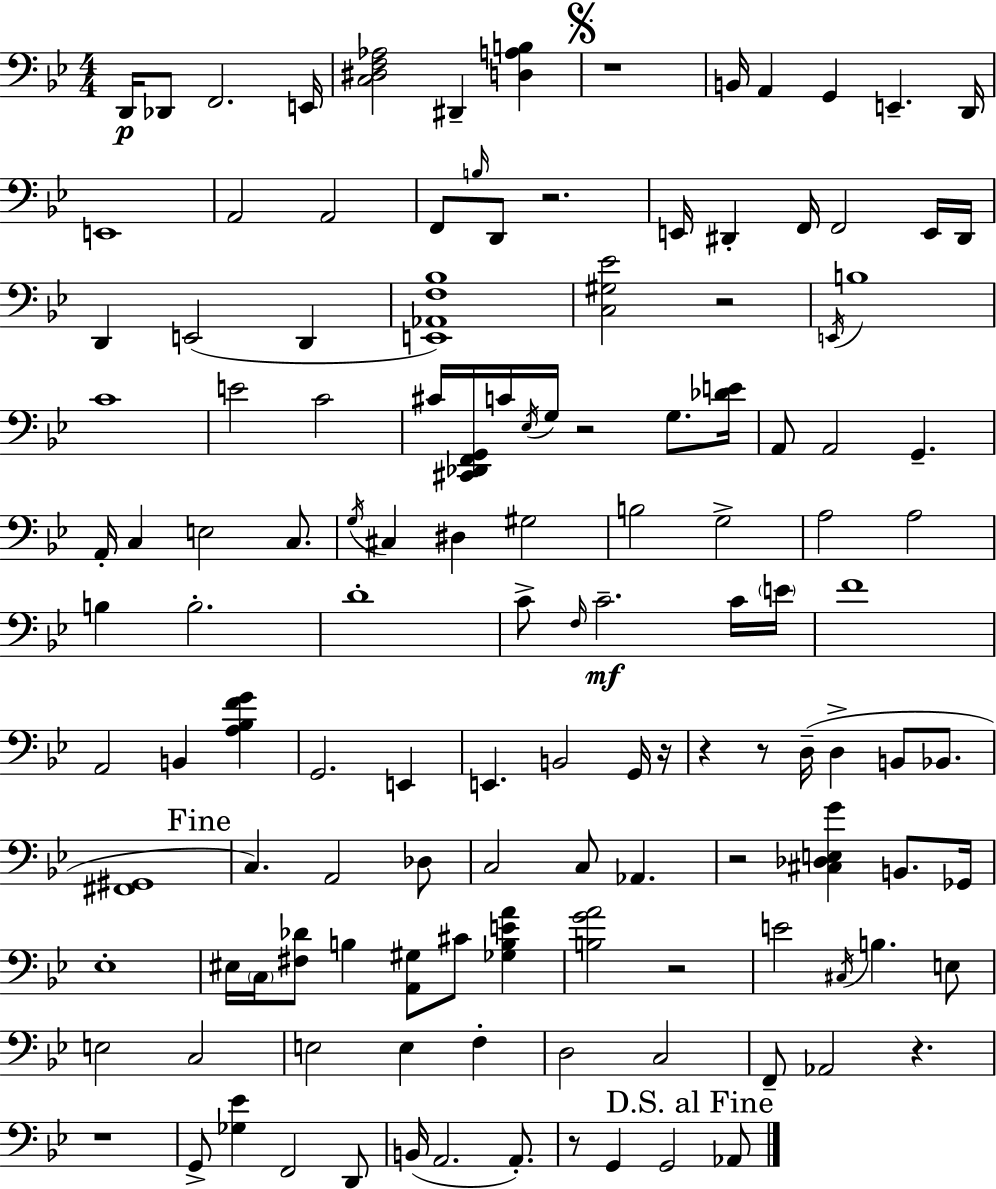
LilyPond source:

{
  \clef bass
  \numericTimeSignature
  \time 4/4
  \key bes \major
  d,16\p des,8 f,2. e,16 | <c dis f aes>2 dis,4-- <d a b>4 | \mark \markup { \musicglyph "scripts.segno" } r1 | b,16 a,4 g,4 e,4.-- d,16 | \break e,1 | a,2 a,2 | f,8 \grace { b16 } d,8 r2. | e,16 dis,4-. f,16 f,2 e,16 dis,16 | \break d,4 e,2( d,4 | <e, aes, f bes>1) | <c gis ees'>2 r2 | \acciaccatura { e,16 } b1 | \break c'1 | e'2 c'2 | cis'16 <cis, des, f, g,>16 c'16 \acciaccatura { ees16 } g16 r2 g8. <des' e'>16 | a,8 a,2 g,4.-- | \break a,16-. c4 e2 c8. | \acciaccatura { g16 } cis4 dis4 gis2 | b2 g2-> | a2 a2 | \break b4 b2.-. | d'1-. | c'8-> \grace { f16 } c'2.--\mf c'16 \parenthesize e'16 | f'1 | \break a,2 b,4 <a bes f' g'>4 | g,2. e,4 | e,4. b,2 g,16 r16 | r4 r8 d16--( d4-> b,8 bes,8. | \break <fis, gis,>1 | \once \override Score.RehearsalMark.break-visibility = #begin-of-line-invisible \once \override Score.RehearsalMark.self-alignment-X = #RIGHT \mark "Fine" c4.) a,2 des8 | c2 c8 aes,4. | r2 <cis des e g'>4 b,8. ges,16 | \break ees1-. | eis16 \parenthesize c16 <fis des'>8 b4 <a, gis>8 cis'8 <ges b e' a'>4 | <b g' a'>2 r2 | e'2 \acciaccatura { cis16 } b4. e8 | \break e2 c2 | e2 e4 f4-. | d2 c2 | f,8-- aes,2 r4. | \break r1 | g,8-> <ges ees'>4 f,2 d,8 | b,16( a,2. a,8.-.) | r8 g,4 g,2 aes,8 | \break \once \override Score.RehearsalMark.break-visibility = #begin-of-line-invisible \once \override Score.RehearsalMark.self-alignment-X = #RIGHT \mark "D.S. al Fine" \bar "|."
}